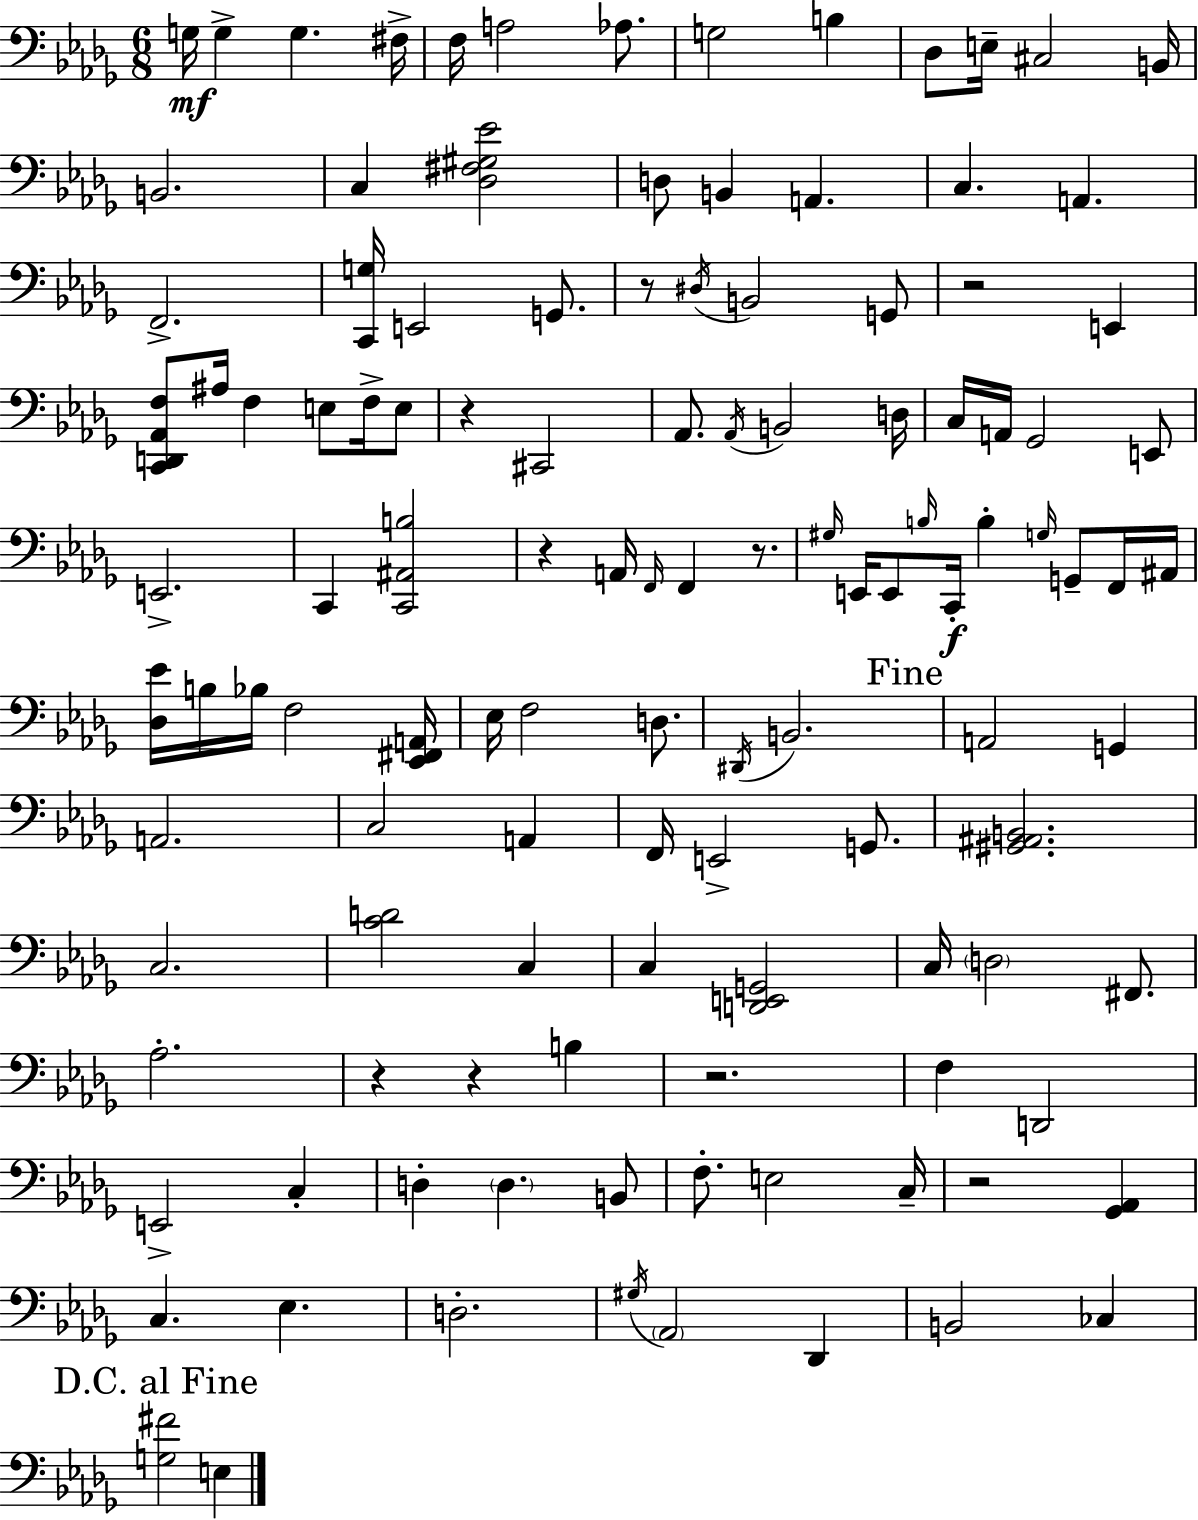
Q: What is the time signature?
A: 6/8